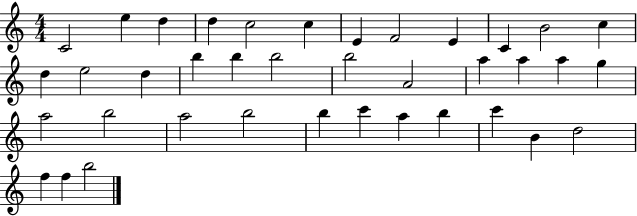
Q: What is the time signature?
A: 4/4